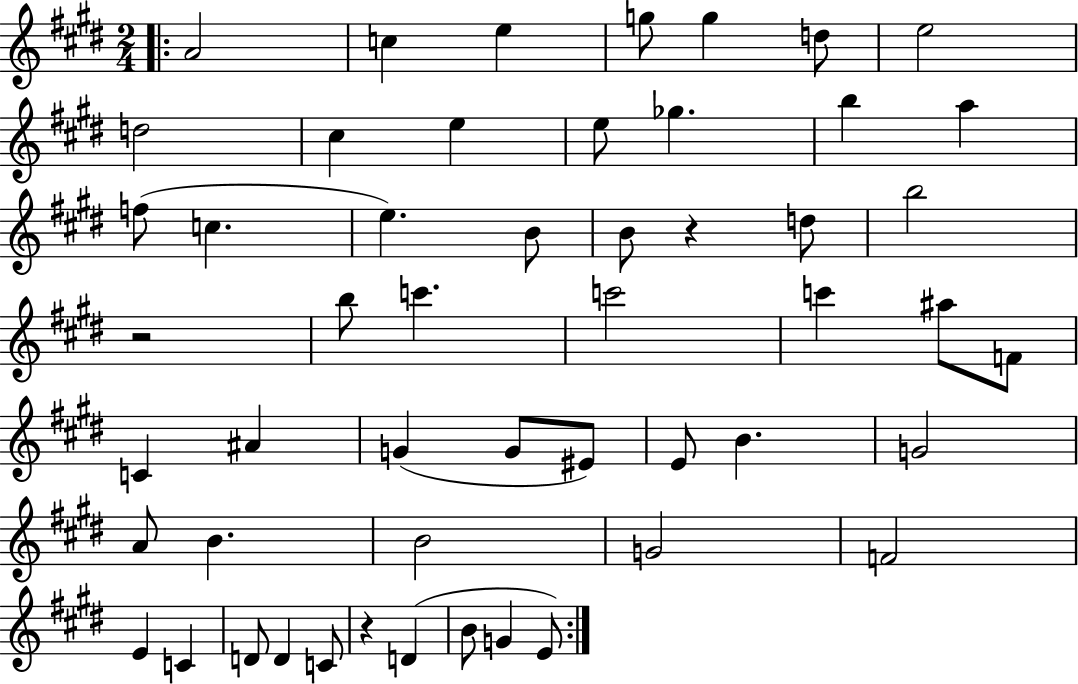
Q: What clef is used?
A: treble